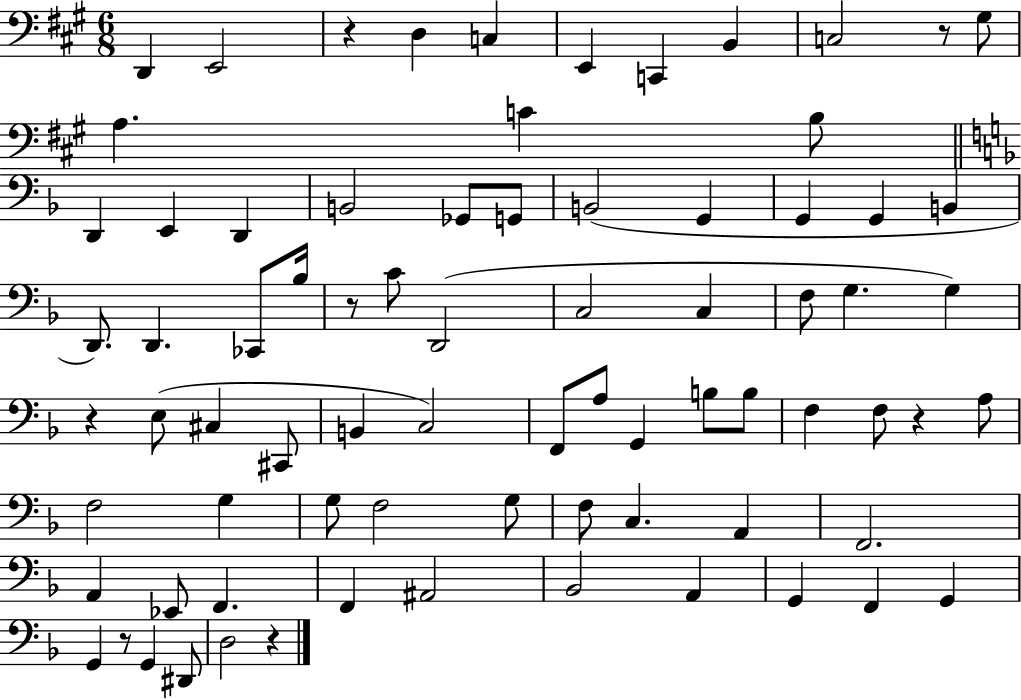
{
  \clef bass
  \numericTimeSignature
  \time 6/8
  \key a \major
  d,4 e,2 | r4 d4 c4 | e,4 c,4 b,4 | c2 r8 gis8 | \break a4. c'4 b8 | \bar "||" \break \key f \major d,4 e,4 d,4 | b,2 ges,8 g,8 | b,2( g,4 | g,4 g,4 b,4 | \break d,8.) d,4. ces,8 bes16 | r8 c'8 d,2( | c2 c4 | f8 g4. g4) | \break r4 e8( cis4 cis,8 | b,4 c2) | f,8 a8 g,4 b8 b8 | f4 f8 r4 a8 | \break f2 g4 | g8 f2 g8 | f8 c4. a,4 | f,2. | \break a,4 ees,8 f,4. | f,4 ais,2 | bes,2 a,4 | g,4 f,4 g,4 | \break g,4 r8 g,4 dis,8 | d2 r4 | \bar "|."
}